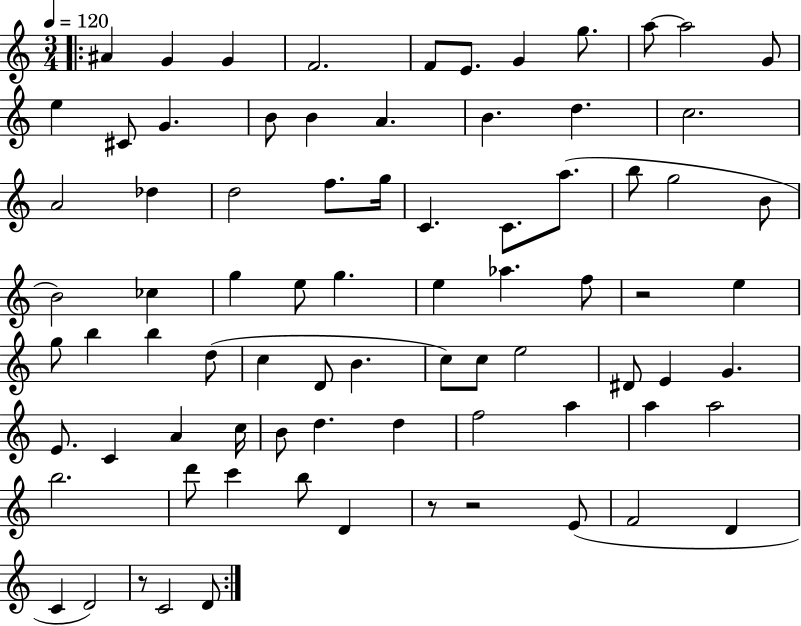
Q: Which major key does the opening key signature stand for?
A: C major